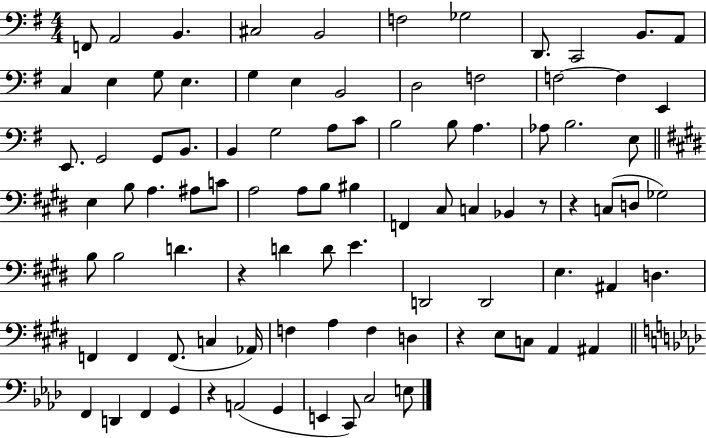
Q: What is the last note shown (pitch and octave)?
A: E3